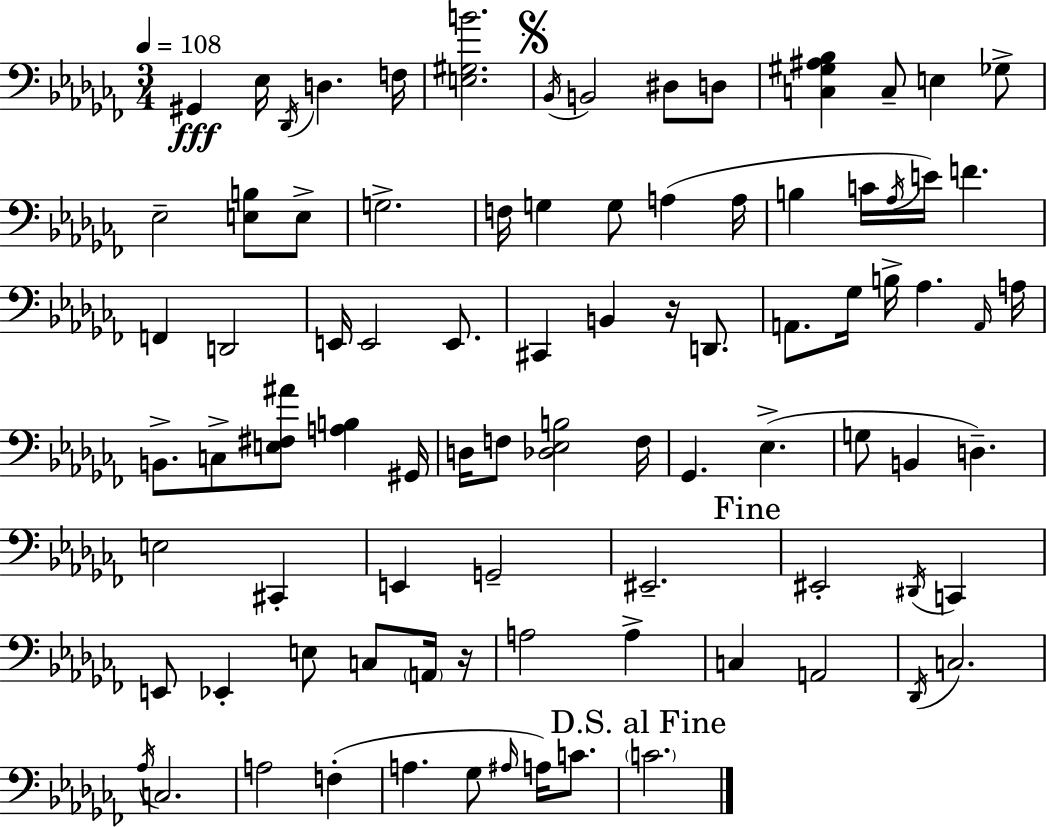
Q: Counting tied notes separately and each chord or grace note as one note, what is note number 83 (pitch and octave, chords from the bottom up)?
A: A3